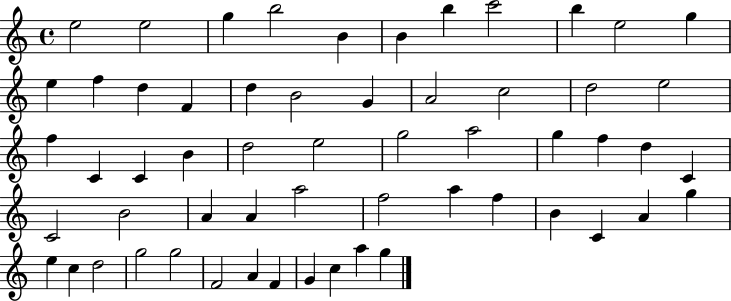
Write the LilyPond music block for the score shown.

{
  \clef treble
  \time 4/4
  \defaultTimeSignature
  \key c \major
  e''2 e''2 | g''4 b''2 b'4 | b'4 b''4 c'''2 | b''4 e''2 g''4 | \break e''4 f''4 d''4 f'4 | d''4 b'2 g'4 | a'2 c''2 | d''2 e''2 | \break f''4 c'4 c'4 b'4 | d''2 e''2 | g''2 a''2 | g''4 f''4 d''4 c'4 | \break c'2 b'2 | a'4 a'4 a''2 | f''2 a''4 f''4 | b'4 c'4 a'4 g''4 | \break e''4 c''4 d''2 | g''2 g''2 | f'2 a'4 f'4 | g'4 c''4 a''4 g''4 | \break \bar "|."
}